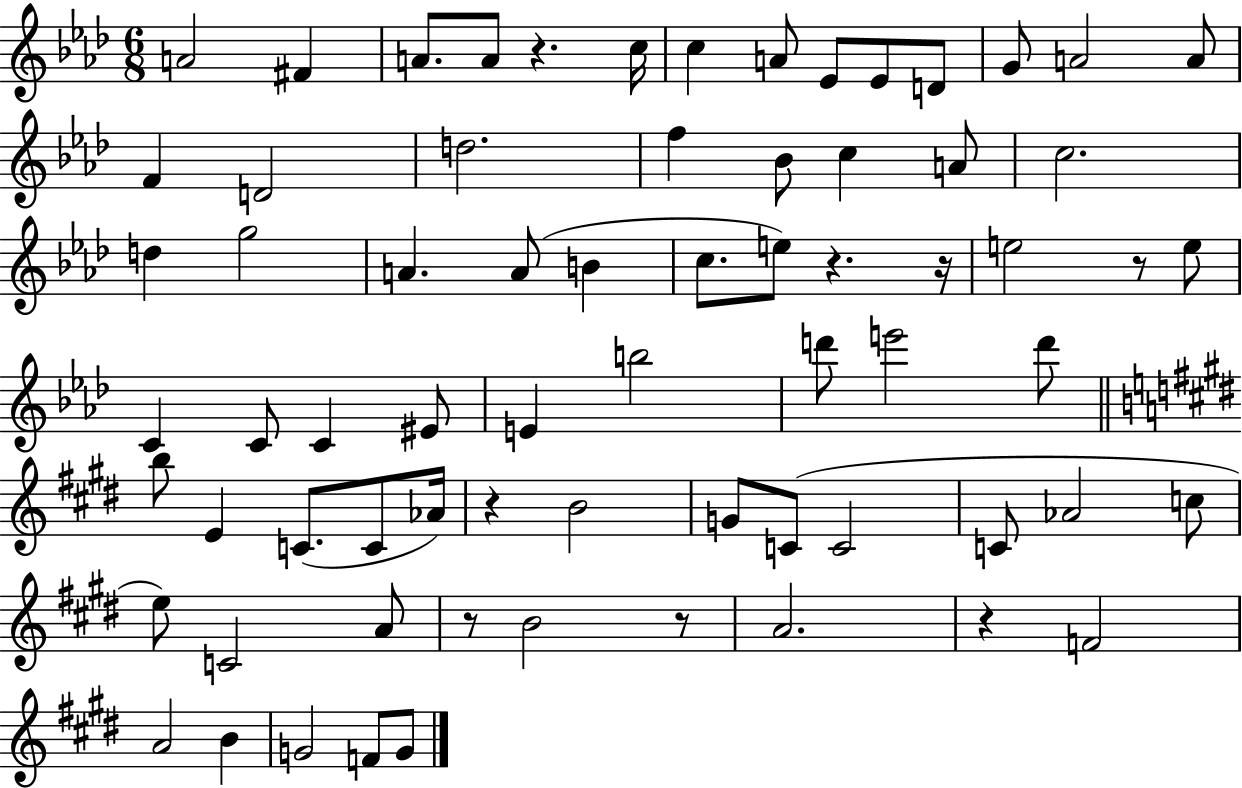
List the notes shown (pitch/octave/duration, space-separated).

A4/h F#4/q A4/e. A4/e R/q. C5/s C5/q A4/e Eb4/e Eb4/e D4/e G4/e A4/h A4/e F4/q D4/h D5/h. F5/q Bb4/e C5/q A4/e C5/h. D5/q G5/h A4/q. A4/e B4/q C5/e. E5/e R/q. R/s E5/h R/e E5/e C4/q C4/e C4/q E#4/e E4/q B5/h D6/e E6/h D6/e B5/e E4/q C4/e. C4/e Ab4/s R/q B4/h G4/e C4/e C4/h C4/e Ab4/h C5/e E5/e C4/h A4/e R/e B4/h R/e A4/h. R/q F4/h A4/h B4/q G4/h F4/e G4/e